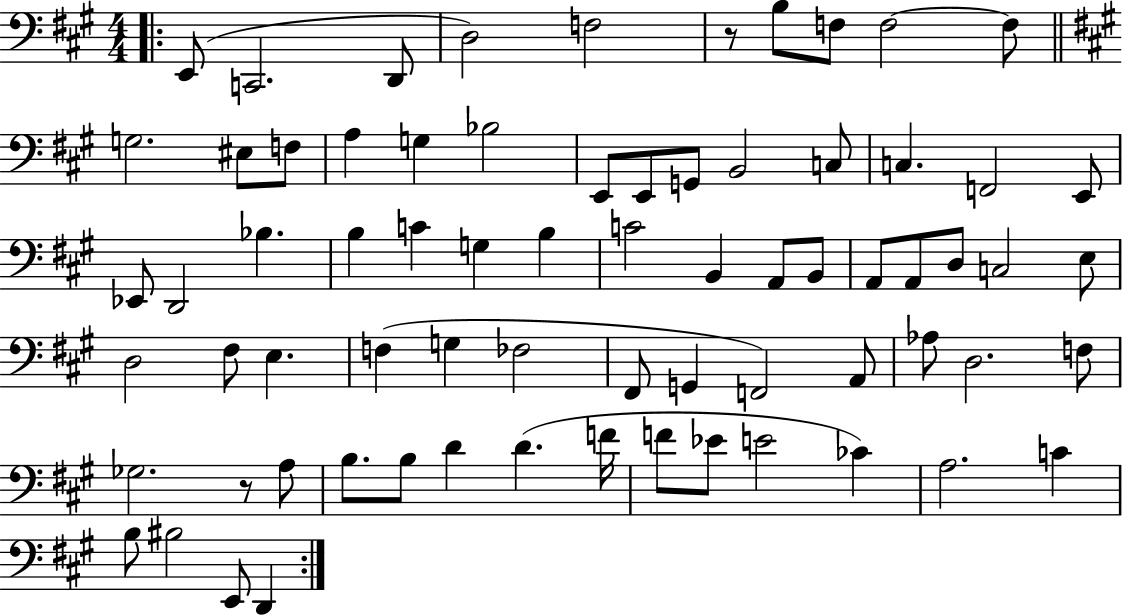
E2/e C2/h. D2/e D3/h F3/h R/e B3/e F3/e F3/h F3/e G3/h. E#3/e F3/e A3/q G3/q Bb3/h E2/e E2/e G2/e B2/h C3/e C3/q. F2/h E2/e Eb2/e D2/h Bb3/q. B3/q C4/q G3/q B3/q C4/h B2/q A2/e B2/e A2/e A2/e D3/e C3/h E3/e D3/h F#3/e E3/q. F3/q G3/q Fb3/h F#2/e G2/q F2/h A2/e Ab3/e D3/h. F3/e Gb3/h. R/e A3/e B3/e. B3/e D4/q D4/q. F4/s F4/e Eb4/e E4/h Cb4/q A3/h. C4/q B3/e B#3/h E2/e D2/q